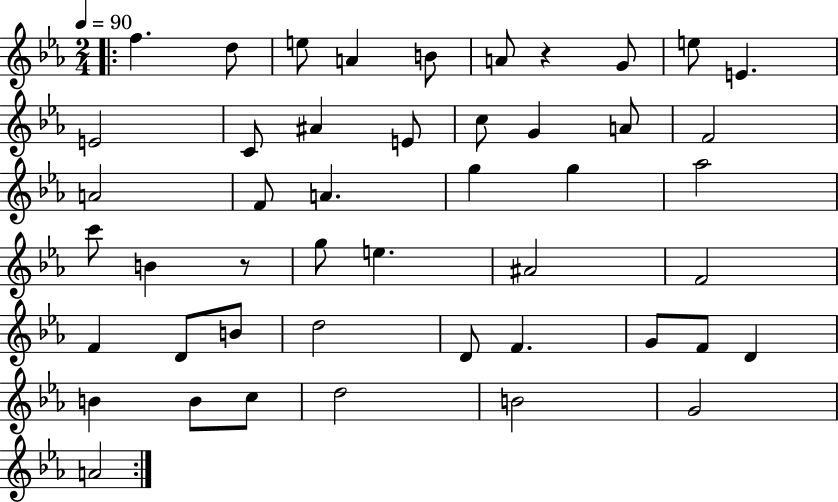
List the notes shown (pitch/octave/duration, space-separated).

F5/q. D5/e E5/e A4/q B4/e A4/e R/q G4/e E5/e E4/q. E4/h C4/e A#4/q E4/e C5/e G4/q A4/e F4/h A4/h F4/e A4/q. G5/q G5/q Ab5/h C6/e B4/q R/e G5/e E5/q. A#4/h F4/h F4/q D4/e B4/e D5/h D4/e F4/q. G4/e F4/e D4/q B4/q B4/e C5/e D5/h B4/h G4/h A4/h